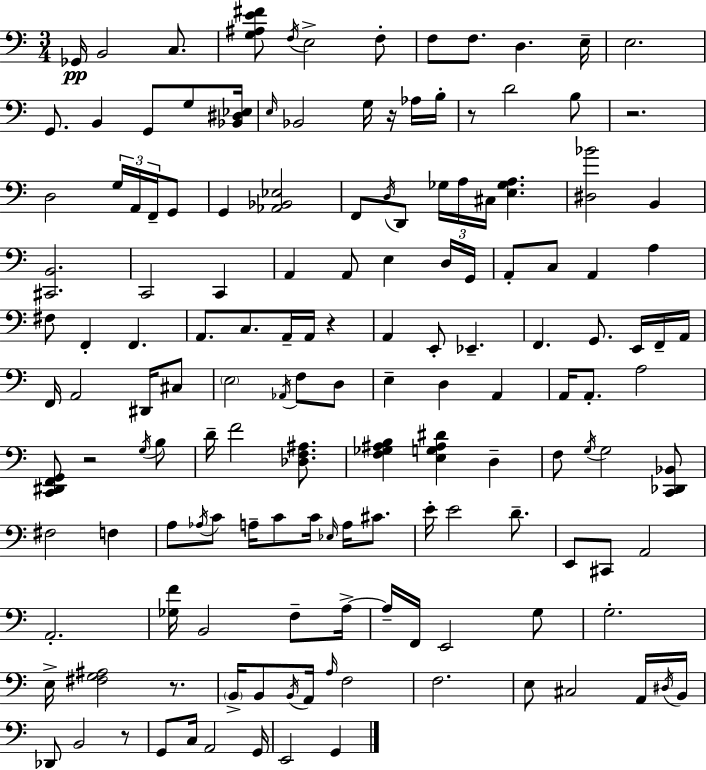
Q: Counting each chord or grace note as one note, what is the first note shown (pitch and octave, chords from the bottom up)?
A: Gb2